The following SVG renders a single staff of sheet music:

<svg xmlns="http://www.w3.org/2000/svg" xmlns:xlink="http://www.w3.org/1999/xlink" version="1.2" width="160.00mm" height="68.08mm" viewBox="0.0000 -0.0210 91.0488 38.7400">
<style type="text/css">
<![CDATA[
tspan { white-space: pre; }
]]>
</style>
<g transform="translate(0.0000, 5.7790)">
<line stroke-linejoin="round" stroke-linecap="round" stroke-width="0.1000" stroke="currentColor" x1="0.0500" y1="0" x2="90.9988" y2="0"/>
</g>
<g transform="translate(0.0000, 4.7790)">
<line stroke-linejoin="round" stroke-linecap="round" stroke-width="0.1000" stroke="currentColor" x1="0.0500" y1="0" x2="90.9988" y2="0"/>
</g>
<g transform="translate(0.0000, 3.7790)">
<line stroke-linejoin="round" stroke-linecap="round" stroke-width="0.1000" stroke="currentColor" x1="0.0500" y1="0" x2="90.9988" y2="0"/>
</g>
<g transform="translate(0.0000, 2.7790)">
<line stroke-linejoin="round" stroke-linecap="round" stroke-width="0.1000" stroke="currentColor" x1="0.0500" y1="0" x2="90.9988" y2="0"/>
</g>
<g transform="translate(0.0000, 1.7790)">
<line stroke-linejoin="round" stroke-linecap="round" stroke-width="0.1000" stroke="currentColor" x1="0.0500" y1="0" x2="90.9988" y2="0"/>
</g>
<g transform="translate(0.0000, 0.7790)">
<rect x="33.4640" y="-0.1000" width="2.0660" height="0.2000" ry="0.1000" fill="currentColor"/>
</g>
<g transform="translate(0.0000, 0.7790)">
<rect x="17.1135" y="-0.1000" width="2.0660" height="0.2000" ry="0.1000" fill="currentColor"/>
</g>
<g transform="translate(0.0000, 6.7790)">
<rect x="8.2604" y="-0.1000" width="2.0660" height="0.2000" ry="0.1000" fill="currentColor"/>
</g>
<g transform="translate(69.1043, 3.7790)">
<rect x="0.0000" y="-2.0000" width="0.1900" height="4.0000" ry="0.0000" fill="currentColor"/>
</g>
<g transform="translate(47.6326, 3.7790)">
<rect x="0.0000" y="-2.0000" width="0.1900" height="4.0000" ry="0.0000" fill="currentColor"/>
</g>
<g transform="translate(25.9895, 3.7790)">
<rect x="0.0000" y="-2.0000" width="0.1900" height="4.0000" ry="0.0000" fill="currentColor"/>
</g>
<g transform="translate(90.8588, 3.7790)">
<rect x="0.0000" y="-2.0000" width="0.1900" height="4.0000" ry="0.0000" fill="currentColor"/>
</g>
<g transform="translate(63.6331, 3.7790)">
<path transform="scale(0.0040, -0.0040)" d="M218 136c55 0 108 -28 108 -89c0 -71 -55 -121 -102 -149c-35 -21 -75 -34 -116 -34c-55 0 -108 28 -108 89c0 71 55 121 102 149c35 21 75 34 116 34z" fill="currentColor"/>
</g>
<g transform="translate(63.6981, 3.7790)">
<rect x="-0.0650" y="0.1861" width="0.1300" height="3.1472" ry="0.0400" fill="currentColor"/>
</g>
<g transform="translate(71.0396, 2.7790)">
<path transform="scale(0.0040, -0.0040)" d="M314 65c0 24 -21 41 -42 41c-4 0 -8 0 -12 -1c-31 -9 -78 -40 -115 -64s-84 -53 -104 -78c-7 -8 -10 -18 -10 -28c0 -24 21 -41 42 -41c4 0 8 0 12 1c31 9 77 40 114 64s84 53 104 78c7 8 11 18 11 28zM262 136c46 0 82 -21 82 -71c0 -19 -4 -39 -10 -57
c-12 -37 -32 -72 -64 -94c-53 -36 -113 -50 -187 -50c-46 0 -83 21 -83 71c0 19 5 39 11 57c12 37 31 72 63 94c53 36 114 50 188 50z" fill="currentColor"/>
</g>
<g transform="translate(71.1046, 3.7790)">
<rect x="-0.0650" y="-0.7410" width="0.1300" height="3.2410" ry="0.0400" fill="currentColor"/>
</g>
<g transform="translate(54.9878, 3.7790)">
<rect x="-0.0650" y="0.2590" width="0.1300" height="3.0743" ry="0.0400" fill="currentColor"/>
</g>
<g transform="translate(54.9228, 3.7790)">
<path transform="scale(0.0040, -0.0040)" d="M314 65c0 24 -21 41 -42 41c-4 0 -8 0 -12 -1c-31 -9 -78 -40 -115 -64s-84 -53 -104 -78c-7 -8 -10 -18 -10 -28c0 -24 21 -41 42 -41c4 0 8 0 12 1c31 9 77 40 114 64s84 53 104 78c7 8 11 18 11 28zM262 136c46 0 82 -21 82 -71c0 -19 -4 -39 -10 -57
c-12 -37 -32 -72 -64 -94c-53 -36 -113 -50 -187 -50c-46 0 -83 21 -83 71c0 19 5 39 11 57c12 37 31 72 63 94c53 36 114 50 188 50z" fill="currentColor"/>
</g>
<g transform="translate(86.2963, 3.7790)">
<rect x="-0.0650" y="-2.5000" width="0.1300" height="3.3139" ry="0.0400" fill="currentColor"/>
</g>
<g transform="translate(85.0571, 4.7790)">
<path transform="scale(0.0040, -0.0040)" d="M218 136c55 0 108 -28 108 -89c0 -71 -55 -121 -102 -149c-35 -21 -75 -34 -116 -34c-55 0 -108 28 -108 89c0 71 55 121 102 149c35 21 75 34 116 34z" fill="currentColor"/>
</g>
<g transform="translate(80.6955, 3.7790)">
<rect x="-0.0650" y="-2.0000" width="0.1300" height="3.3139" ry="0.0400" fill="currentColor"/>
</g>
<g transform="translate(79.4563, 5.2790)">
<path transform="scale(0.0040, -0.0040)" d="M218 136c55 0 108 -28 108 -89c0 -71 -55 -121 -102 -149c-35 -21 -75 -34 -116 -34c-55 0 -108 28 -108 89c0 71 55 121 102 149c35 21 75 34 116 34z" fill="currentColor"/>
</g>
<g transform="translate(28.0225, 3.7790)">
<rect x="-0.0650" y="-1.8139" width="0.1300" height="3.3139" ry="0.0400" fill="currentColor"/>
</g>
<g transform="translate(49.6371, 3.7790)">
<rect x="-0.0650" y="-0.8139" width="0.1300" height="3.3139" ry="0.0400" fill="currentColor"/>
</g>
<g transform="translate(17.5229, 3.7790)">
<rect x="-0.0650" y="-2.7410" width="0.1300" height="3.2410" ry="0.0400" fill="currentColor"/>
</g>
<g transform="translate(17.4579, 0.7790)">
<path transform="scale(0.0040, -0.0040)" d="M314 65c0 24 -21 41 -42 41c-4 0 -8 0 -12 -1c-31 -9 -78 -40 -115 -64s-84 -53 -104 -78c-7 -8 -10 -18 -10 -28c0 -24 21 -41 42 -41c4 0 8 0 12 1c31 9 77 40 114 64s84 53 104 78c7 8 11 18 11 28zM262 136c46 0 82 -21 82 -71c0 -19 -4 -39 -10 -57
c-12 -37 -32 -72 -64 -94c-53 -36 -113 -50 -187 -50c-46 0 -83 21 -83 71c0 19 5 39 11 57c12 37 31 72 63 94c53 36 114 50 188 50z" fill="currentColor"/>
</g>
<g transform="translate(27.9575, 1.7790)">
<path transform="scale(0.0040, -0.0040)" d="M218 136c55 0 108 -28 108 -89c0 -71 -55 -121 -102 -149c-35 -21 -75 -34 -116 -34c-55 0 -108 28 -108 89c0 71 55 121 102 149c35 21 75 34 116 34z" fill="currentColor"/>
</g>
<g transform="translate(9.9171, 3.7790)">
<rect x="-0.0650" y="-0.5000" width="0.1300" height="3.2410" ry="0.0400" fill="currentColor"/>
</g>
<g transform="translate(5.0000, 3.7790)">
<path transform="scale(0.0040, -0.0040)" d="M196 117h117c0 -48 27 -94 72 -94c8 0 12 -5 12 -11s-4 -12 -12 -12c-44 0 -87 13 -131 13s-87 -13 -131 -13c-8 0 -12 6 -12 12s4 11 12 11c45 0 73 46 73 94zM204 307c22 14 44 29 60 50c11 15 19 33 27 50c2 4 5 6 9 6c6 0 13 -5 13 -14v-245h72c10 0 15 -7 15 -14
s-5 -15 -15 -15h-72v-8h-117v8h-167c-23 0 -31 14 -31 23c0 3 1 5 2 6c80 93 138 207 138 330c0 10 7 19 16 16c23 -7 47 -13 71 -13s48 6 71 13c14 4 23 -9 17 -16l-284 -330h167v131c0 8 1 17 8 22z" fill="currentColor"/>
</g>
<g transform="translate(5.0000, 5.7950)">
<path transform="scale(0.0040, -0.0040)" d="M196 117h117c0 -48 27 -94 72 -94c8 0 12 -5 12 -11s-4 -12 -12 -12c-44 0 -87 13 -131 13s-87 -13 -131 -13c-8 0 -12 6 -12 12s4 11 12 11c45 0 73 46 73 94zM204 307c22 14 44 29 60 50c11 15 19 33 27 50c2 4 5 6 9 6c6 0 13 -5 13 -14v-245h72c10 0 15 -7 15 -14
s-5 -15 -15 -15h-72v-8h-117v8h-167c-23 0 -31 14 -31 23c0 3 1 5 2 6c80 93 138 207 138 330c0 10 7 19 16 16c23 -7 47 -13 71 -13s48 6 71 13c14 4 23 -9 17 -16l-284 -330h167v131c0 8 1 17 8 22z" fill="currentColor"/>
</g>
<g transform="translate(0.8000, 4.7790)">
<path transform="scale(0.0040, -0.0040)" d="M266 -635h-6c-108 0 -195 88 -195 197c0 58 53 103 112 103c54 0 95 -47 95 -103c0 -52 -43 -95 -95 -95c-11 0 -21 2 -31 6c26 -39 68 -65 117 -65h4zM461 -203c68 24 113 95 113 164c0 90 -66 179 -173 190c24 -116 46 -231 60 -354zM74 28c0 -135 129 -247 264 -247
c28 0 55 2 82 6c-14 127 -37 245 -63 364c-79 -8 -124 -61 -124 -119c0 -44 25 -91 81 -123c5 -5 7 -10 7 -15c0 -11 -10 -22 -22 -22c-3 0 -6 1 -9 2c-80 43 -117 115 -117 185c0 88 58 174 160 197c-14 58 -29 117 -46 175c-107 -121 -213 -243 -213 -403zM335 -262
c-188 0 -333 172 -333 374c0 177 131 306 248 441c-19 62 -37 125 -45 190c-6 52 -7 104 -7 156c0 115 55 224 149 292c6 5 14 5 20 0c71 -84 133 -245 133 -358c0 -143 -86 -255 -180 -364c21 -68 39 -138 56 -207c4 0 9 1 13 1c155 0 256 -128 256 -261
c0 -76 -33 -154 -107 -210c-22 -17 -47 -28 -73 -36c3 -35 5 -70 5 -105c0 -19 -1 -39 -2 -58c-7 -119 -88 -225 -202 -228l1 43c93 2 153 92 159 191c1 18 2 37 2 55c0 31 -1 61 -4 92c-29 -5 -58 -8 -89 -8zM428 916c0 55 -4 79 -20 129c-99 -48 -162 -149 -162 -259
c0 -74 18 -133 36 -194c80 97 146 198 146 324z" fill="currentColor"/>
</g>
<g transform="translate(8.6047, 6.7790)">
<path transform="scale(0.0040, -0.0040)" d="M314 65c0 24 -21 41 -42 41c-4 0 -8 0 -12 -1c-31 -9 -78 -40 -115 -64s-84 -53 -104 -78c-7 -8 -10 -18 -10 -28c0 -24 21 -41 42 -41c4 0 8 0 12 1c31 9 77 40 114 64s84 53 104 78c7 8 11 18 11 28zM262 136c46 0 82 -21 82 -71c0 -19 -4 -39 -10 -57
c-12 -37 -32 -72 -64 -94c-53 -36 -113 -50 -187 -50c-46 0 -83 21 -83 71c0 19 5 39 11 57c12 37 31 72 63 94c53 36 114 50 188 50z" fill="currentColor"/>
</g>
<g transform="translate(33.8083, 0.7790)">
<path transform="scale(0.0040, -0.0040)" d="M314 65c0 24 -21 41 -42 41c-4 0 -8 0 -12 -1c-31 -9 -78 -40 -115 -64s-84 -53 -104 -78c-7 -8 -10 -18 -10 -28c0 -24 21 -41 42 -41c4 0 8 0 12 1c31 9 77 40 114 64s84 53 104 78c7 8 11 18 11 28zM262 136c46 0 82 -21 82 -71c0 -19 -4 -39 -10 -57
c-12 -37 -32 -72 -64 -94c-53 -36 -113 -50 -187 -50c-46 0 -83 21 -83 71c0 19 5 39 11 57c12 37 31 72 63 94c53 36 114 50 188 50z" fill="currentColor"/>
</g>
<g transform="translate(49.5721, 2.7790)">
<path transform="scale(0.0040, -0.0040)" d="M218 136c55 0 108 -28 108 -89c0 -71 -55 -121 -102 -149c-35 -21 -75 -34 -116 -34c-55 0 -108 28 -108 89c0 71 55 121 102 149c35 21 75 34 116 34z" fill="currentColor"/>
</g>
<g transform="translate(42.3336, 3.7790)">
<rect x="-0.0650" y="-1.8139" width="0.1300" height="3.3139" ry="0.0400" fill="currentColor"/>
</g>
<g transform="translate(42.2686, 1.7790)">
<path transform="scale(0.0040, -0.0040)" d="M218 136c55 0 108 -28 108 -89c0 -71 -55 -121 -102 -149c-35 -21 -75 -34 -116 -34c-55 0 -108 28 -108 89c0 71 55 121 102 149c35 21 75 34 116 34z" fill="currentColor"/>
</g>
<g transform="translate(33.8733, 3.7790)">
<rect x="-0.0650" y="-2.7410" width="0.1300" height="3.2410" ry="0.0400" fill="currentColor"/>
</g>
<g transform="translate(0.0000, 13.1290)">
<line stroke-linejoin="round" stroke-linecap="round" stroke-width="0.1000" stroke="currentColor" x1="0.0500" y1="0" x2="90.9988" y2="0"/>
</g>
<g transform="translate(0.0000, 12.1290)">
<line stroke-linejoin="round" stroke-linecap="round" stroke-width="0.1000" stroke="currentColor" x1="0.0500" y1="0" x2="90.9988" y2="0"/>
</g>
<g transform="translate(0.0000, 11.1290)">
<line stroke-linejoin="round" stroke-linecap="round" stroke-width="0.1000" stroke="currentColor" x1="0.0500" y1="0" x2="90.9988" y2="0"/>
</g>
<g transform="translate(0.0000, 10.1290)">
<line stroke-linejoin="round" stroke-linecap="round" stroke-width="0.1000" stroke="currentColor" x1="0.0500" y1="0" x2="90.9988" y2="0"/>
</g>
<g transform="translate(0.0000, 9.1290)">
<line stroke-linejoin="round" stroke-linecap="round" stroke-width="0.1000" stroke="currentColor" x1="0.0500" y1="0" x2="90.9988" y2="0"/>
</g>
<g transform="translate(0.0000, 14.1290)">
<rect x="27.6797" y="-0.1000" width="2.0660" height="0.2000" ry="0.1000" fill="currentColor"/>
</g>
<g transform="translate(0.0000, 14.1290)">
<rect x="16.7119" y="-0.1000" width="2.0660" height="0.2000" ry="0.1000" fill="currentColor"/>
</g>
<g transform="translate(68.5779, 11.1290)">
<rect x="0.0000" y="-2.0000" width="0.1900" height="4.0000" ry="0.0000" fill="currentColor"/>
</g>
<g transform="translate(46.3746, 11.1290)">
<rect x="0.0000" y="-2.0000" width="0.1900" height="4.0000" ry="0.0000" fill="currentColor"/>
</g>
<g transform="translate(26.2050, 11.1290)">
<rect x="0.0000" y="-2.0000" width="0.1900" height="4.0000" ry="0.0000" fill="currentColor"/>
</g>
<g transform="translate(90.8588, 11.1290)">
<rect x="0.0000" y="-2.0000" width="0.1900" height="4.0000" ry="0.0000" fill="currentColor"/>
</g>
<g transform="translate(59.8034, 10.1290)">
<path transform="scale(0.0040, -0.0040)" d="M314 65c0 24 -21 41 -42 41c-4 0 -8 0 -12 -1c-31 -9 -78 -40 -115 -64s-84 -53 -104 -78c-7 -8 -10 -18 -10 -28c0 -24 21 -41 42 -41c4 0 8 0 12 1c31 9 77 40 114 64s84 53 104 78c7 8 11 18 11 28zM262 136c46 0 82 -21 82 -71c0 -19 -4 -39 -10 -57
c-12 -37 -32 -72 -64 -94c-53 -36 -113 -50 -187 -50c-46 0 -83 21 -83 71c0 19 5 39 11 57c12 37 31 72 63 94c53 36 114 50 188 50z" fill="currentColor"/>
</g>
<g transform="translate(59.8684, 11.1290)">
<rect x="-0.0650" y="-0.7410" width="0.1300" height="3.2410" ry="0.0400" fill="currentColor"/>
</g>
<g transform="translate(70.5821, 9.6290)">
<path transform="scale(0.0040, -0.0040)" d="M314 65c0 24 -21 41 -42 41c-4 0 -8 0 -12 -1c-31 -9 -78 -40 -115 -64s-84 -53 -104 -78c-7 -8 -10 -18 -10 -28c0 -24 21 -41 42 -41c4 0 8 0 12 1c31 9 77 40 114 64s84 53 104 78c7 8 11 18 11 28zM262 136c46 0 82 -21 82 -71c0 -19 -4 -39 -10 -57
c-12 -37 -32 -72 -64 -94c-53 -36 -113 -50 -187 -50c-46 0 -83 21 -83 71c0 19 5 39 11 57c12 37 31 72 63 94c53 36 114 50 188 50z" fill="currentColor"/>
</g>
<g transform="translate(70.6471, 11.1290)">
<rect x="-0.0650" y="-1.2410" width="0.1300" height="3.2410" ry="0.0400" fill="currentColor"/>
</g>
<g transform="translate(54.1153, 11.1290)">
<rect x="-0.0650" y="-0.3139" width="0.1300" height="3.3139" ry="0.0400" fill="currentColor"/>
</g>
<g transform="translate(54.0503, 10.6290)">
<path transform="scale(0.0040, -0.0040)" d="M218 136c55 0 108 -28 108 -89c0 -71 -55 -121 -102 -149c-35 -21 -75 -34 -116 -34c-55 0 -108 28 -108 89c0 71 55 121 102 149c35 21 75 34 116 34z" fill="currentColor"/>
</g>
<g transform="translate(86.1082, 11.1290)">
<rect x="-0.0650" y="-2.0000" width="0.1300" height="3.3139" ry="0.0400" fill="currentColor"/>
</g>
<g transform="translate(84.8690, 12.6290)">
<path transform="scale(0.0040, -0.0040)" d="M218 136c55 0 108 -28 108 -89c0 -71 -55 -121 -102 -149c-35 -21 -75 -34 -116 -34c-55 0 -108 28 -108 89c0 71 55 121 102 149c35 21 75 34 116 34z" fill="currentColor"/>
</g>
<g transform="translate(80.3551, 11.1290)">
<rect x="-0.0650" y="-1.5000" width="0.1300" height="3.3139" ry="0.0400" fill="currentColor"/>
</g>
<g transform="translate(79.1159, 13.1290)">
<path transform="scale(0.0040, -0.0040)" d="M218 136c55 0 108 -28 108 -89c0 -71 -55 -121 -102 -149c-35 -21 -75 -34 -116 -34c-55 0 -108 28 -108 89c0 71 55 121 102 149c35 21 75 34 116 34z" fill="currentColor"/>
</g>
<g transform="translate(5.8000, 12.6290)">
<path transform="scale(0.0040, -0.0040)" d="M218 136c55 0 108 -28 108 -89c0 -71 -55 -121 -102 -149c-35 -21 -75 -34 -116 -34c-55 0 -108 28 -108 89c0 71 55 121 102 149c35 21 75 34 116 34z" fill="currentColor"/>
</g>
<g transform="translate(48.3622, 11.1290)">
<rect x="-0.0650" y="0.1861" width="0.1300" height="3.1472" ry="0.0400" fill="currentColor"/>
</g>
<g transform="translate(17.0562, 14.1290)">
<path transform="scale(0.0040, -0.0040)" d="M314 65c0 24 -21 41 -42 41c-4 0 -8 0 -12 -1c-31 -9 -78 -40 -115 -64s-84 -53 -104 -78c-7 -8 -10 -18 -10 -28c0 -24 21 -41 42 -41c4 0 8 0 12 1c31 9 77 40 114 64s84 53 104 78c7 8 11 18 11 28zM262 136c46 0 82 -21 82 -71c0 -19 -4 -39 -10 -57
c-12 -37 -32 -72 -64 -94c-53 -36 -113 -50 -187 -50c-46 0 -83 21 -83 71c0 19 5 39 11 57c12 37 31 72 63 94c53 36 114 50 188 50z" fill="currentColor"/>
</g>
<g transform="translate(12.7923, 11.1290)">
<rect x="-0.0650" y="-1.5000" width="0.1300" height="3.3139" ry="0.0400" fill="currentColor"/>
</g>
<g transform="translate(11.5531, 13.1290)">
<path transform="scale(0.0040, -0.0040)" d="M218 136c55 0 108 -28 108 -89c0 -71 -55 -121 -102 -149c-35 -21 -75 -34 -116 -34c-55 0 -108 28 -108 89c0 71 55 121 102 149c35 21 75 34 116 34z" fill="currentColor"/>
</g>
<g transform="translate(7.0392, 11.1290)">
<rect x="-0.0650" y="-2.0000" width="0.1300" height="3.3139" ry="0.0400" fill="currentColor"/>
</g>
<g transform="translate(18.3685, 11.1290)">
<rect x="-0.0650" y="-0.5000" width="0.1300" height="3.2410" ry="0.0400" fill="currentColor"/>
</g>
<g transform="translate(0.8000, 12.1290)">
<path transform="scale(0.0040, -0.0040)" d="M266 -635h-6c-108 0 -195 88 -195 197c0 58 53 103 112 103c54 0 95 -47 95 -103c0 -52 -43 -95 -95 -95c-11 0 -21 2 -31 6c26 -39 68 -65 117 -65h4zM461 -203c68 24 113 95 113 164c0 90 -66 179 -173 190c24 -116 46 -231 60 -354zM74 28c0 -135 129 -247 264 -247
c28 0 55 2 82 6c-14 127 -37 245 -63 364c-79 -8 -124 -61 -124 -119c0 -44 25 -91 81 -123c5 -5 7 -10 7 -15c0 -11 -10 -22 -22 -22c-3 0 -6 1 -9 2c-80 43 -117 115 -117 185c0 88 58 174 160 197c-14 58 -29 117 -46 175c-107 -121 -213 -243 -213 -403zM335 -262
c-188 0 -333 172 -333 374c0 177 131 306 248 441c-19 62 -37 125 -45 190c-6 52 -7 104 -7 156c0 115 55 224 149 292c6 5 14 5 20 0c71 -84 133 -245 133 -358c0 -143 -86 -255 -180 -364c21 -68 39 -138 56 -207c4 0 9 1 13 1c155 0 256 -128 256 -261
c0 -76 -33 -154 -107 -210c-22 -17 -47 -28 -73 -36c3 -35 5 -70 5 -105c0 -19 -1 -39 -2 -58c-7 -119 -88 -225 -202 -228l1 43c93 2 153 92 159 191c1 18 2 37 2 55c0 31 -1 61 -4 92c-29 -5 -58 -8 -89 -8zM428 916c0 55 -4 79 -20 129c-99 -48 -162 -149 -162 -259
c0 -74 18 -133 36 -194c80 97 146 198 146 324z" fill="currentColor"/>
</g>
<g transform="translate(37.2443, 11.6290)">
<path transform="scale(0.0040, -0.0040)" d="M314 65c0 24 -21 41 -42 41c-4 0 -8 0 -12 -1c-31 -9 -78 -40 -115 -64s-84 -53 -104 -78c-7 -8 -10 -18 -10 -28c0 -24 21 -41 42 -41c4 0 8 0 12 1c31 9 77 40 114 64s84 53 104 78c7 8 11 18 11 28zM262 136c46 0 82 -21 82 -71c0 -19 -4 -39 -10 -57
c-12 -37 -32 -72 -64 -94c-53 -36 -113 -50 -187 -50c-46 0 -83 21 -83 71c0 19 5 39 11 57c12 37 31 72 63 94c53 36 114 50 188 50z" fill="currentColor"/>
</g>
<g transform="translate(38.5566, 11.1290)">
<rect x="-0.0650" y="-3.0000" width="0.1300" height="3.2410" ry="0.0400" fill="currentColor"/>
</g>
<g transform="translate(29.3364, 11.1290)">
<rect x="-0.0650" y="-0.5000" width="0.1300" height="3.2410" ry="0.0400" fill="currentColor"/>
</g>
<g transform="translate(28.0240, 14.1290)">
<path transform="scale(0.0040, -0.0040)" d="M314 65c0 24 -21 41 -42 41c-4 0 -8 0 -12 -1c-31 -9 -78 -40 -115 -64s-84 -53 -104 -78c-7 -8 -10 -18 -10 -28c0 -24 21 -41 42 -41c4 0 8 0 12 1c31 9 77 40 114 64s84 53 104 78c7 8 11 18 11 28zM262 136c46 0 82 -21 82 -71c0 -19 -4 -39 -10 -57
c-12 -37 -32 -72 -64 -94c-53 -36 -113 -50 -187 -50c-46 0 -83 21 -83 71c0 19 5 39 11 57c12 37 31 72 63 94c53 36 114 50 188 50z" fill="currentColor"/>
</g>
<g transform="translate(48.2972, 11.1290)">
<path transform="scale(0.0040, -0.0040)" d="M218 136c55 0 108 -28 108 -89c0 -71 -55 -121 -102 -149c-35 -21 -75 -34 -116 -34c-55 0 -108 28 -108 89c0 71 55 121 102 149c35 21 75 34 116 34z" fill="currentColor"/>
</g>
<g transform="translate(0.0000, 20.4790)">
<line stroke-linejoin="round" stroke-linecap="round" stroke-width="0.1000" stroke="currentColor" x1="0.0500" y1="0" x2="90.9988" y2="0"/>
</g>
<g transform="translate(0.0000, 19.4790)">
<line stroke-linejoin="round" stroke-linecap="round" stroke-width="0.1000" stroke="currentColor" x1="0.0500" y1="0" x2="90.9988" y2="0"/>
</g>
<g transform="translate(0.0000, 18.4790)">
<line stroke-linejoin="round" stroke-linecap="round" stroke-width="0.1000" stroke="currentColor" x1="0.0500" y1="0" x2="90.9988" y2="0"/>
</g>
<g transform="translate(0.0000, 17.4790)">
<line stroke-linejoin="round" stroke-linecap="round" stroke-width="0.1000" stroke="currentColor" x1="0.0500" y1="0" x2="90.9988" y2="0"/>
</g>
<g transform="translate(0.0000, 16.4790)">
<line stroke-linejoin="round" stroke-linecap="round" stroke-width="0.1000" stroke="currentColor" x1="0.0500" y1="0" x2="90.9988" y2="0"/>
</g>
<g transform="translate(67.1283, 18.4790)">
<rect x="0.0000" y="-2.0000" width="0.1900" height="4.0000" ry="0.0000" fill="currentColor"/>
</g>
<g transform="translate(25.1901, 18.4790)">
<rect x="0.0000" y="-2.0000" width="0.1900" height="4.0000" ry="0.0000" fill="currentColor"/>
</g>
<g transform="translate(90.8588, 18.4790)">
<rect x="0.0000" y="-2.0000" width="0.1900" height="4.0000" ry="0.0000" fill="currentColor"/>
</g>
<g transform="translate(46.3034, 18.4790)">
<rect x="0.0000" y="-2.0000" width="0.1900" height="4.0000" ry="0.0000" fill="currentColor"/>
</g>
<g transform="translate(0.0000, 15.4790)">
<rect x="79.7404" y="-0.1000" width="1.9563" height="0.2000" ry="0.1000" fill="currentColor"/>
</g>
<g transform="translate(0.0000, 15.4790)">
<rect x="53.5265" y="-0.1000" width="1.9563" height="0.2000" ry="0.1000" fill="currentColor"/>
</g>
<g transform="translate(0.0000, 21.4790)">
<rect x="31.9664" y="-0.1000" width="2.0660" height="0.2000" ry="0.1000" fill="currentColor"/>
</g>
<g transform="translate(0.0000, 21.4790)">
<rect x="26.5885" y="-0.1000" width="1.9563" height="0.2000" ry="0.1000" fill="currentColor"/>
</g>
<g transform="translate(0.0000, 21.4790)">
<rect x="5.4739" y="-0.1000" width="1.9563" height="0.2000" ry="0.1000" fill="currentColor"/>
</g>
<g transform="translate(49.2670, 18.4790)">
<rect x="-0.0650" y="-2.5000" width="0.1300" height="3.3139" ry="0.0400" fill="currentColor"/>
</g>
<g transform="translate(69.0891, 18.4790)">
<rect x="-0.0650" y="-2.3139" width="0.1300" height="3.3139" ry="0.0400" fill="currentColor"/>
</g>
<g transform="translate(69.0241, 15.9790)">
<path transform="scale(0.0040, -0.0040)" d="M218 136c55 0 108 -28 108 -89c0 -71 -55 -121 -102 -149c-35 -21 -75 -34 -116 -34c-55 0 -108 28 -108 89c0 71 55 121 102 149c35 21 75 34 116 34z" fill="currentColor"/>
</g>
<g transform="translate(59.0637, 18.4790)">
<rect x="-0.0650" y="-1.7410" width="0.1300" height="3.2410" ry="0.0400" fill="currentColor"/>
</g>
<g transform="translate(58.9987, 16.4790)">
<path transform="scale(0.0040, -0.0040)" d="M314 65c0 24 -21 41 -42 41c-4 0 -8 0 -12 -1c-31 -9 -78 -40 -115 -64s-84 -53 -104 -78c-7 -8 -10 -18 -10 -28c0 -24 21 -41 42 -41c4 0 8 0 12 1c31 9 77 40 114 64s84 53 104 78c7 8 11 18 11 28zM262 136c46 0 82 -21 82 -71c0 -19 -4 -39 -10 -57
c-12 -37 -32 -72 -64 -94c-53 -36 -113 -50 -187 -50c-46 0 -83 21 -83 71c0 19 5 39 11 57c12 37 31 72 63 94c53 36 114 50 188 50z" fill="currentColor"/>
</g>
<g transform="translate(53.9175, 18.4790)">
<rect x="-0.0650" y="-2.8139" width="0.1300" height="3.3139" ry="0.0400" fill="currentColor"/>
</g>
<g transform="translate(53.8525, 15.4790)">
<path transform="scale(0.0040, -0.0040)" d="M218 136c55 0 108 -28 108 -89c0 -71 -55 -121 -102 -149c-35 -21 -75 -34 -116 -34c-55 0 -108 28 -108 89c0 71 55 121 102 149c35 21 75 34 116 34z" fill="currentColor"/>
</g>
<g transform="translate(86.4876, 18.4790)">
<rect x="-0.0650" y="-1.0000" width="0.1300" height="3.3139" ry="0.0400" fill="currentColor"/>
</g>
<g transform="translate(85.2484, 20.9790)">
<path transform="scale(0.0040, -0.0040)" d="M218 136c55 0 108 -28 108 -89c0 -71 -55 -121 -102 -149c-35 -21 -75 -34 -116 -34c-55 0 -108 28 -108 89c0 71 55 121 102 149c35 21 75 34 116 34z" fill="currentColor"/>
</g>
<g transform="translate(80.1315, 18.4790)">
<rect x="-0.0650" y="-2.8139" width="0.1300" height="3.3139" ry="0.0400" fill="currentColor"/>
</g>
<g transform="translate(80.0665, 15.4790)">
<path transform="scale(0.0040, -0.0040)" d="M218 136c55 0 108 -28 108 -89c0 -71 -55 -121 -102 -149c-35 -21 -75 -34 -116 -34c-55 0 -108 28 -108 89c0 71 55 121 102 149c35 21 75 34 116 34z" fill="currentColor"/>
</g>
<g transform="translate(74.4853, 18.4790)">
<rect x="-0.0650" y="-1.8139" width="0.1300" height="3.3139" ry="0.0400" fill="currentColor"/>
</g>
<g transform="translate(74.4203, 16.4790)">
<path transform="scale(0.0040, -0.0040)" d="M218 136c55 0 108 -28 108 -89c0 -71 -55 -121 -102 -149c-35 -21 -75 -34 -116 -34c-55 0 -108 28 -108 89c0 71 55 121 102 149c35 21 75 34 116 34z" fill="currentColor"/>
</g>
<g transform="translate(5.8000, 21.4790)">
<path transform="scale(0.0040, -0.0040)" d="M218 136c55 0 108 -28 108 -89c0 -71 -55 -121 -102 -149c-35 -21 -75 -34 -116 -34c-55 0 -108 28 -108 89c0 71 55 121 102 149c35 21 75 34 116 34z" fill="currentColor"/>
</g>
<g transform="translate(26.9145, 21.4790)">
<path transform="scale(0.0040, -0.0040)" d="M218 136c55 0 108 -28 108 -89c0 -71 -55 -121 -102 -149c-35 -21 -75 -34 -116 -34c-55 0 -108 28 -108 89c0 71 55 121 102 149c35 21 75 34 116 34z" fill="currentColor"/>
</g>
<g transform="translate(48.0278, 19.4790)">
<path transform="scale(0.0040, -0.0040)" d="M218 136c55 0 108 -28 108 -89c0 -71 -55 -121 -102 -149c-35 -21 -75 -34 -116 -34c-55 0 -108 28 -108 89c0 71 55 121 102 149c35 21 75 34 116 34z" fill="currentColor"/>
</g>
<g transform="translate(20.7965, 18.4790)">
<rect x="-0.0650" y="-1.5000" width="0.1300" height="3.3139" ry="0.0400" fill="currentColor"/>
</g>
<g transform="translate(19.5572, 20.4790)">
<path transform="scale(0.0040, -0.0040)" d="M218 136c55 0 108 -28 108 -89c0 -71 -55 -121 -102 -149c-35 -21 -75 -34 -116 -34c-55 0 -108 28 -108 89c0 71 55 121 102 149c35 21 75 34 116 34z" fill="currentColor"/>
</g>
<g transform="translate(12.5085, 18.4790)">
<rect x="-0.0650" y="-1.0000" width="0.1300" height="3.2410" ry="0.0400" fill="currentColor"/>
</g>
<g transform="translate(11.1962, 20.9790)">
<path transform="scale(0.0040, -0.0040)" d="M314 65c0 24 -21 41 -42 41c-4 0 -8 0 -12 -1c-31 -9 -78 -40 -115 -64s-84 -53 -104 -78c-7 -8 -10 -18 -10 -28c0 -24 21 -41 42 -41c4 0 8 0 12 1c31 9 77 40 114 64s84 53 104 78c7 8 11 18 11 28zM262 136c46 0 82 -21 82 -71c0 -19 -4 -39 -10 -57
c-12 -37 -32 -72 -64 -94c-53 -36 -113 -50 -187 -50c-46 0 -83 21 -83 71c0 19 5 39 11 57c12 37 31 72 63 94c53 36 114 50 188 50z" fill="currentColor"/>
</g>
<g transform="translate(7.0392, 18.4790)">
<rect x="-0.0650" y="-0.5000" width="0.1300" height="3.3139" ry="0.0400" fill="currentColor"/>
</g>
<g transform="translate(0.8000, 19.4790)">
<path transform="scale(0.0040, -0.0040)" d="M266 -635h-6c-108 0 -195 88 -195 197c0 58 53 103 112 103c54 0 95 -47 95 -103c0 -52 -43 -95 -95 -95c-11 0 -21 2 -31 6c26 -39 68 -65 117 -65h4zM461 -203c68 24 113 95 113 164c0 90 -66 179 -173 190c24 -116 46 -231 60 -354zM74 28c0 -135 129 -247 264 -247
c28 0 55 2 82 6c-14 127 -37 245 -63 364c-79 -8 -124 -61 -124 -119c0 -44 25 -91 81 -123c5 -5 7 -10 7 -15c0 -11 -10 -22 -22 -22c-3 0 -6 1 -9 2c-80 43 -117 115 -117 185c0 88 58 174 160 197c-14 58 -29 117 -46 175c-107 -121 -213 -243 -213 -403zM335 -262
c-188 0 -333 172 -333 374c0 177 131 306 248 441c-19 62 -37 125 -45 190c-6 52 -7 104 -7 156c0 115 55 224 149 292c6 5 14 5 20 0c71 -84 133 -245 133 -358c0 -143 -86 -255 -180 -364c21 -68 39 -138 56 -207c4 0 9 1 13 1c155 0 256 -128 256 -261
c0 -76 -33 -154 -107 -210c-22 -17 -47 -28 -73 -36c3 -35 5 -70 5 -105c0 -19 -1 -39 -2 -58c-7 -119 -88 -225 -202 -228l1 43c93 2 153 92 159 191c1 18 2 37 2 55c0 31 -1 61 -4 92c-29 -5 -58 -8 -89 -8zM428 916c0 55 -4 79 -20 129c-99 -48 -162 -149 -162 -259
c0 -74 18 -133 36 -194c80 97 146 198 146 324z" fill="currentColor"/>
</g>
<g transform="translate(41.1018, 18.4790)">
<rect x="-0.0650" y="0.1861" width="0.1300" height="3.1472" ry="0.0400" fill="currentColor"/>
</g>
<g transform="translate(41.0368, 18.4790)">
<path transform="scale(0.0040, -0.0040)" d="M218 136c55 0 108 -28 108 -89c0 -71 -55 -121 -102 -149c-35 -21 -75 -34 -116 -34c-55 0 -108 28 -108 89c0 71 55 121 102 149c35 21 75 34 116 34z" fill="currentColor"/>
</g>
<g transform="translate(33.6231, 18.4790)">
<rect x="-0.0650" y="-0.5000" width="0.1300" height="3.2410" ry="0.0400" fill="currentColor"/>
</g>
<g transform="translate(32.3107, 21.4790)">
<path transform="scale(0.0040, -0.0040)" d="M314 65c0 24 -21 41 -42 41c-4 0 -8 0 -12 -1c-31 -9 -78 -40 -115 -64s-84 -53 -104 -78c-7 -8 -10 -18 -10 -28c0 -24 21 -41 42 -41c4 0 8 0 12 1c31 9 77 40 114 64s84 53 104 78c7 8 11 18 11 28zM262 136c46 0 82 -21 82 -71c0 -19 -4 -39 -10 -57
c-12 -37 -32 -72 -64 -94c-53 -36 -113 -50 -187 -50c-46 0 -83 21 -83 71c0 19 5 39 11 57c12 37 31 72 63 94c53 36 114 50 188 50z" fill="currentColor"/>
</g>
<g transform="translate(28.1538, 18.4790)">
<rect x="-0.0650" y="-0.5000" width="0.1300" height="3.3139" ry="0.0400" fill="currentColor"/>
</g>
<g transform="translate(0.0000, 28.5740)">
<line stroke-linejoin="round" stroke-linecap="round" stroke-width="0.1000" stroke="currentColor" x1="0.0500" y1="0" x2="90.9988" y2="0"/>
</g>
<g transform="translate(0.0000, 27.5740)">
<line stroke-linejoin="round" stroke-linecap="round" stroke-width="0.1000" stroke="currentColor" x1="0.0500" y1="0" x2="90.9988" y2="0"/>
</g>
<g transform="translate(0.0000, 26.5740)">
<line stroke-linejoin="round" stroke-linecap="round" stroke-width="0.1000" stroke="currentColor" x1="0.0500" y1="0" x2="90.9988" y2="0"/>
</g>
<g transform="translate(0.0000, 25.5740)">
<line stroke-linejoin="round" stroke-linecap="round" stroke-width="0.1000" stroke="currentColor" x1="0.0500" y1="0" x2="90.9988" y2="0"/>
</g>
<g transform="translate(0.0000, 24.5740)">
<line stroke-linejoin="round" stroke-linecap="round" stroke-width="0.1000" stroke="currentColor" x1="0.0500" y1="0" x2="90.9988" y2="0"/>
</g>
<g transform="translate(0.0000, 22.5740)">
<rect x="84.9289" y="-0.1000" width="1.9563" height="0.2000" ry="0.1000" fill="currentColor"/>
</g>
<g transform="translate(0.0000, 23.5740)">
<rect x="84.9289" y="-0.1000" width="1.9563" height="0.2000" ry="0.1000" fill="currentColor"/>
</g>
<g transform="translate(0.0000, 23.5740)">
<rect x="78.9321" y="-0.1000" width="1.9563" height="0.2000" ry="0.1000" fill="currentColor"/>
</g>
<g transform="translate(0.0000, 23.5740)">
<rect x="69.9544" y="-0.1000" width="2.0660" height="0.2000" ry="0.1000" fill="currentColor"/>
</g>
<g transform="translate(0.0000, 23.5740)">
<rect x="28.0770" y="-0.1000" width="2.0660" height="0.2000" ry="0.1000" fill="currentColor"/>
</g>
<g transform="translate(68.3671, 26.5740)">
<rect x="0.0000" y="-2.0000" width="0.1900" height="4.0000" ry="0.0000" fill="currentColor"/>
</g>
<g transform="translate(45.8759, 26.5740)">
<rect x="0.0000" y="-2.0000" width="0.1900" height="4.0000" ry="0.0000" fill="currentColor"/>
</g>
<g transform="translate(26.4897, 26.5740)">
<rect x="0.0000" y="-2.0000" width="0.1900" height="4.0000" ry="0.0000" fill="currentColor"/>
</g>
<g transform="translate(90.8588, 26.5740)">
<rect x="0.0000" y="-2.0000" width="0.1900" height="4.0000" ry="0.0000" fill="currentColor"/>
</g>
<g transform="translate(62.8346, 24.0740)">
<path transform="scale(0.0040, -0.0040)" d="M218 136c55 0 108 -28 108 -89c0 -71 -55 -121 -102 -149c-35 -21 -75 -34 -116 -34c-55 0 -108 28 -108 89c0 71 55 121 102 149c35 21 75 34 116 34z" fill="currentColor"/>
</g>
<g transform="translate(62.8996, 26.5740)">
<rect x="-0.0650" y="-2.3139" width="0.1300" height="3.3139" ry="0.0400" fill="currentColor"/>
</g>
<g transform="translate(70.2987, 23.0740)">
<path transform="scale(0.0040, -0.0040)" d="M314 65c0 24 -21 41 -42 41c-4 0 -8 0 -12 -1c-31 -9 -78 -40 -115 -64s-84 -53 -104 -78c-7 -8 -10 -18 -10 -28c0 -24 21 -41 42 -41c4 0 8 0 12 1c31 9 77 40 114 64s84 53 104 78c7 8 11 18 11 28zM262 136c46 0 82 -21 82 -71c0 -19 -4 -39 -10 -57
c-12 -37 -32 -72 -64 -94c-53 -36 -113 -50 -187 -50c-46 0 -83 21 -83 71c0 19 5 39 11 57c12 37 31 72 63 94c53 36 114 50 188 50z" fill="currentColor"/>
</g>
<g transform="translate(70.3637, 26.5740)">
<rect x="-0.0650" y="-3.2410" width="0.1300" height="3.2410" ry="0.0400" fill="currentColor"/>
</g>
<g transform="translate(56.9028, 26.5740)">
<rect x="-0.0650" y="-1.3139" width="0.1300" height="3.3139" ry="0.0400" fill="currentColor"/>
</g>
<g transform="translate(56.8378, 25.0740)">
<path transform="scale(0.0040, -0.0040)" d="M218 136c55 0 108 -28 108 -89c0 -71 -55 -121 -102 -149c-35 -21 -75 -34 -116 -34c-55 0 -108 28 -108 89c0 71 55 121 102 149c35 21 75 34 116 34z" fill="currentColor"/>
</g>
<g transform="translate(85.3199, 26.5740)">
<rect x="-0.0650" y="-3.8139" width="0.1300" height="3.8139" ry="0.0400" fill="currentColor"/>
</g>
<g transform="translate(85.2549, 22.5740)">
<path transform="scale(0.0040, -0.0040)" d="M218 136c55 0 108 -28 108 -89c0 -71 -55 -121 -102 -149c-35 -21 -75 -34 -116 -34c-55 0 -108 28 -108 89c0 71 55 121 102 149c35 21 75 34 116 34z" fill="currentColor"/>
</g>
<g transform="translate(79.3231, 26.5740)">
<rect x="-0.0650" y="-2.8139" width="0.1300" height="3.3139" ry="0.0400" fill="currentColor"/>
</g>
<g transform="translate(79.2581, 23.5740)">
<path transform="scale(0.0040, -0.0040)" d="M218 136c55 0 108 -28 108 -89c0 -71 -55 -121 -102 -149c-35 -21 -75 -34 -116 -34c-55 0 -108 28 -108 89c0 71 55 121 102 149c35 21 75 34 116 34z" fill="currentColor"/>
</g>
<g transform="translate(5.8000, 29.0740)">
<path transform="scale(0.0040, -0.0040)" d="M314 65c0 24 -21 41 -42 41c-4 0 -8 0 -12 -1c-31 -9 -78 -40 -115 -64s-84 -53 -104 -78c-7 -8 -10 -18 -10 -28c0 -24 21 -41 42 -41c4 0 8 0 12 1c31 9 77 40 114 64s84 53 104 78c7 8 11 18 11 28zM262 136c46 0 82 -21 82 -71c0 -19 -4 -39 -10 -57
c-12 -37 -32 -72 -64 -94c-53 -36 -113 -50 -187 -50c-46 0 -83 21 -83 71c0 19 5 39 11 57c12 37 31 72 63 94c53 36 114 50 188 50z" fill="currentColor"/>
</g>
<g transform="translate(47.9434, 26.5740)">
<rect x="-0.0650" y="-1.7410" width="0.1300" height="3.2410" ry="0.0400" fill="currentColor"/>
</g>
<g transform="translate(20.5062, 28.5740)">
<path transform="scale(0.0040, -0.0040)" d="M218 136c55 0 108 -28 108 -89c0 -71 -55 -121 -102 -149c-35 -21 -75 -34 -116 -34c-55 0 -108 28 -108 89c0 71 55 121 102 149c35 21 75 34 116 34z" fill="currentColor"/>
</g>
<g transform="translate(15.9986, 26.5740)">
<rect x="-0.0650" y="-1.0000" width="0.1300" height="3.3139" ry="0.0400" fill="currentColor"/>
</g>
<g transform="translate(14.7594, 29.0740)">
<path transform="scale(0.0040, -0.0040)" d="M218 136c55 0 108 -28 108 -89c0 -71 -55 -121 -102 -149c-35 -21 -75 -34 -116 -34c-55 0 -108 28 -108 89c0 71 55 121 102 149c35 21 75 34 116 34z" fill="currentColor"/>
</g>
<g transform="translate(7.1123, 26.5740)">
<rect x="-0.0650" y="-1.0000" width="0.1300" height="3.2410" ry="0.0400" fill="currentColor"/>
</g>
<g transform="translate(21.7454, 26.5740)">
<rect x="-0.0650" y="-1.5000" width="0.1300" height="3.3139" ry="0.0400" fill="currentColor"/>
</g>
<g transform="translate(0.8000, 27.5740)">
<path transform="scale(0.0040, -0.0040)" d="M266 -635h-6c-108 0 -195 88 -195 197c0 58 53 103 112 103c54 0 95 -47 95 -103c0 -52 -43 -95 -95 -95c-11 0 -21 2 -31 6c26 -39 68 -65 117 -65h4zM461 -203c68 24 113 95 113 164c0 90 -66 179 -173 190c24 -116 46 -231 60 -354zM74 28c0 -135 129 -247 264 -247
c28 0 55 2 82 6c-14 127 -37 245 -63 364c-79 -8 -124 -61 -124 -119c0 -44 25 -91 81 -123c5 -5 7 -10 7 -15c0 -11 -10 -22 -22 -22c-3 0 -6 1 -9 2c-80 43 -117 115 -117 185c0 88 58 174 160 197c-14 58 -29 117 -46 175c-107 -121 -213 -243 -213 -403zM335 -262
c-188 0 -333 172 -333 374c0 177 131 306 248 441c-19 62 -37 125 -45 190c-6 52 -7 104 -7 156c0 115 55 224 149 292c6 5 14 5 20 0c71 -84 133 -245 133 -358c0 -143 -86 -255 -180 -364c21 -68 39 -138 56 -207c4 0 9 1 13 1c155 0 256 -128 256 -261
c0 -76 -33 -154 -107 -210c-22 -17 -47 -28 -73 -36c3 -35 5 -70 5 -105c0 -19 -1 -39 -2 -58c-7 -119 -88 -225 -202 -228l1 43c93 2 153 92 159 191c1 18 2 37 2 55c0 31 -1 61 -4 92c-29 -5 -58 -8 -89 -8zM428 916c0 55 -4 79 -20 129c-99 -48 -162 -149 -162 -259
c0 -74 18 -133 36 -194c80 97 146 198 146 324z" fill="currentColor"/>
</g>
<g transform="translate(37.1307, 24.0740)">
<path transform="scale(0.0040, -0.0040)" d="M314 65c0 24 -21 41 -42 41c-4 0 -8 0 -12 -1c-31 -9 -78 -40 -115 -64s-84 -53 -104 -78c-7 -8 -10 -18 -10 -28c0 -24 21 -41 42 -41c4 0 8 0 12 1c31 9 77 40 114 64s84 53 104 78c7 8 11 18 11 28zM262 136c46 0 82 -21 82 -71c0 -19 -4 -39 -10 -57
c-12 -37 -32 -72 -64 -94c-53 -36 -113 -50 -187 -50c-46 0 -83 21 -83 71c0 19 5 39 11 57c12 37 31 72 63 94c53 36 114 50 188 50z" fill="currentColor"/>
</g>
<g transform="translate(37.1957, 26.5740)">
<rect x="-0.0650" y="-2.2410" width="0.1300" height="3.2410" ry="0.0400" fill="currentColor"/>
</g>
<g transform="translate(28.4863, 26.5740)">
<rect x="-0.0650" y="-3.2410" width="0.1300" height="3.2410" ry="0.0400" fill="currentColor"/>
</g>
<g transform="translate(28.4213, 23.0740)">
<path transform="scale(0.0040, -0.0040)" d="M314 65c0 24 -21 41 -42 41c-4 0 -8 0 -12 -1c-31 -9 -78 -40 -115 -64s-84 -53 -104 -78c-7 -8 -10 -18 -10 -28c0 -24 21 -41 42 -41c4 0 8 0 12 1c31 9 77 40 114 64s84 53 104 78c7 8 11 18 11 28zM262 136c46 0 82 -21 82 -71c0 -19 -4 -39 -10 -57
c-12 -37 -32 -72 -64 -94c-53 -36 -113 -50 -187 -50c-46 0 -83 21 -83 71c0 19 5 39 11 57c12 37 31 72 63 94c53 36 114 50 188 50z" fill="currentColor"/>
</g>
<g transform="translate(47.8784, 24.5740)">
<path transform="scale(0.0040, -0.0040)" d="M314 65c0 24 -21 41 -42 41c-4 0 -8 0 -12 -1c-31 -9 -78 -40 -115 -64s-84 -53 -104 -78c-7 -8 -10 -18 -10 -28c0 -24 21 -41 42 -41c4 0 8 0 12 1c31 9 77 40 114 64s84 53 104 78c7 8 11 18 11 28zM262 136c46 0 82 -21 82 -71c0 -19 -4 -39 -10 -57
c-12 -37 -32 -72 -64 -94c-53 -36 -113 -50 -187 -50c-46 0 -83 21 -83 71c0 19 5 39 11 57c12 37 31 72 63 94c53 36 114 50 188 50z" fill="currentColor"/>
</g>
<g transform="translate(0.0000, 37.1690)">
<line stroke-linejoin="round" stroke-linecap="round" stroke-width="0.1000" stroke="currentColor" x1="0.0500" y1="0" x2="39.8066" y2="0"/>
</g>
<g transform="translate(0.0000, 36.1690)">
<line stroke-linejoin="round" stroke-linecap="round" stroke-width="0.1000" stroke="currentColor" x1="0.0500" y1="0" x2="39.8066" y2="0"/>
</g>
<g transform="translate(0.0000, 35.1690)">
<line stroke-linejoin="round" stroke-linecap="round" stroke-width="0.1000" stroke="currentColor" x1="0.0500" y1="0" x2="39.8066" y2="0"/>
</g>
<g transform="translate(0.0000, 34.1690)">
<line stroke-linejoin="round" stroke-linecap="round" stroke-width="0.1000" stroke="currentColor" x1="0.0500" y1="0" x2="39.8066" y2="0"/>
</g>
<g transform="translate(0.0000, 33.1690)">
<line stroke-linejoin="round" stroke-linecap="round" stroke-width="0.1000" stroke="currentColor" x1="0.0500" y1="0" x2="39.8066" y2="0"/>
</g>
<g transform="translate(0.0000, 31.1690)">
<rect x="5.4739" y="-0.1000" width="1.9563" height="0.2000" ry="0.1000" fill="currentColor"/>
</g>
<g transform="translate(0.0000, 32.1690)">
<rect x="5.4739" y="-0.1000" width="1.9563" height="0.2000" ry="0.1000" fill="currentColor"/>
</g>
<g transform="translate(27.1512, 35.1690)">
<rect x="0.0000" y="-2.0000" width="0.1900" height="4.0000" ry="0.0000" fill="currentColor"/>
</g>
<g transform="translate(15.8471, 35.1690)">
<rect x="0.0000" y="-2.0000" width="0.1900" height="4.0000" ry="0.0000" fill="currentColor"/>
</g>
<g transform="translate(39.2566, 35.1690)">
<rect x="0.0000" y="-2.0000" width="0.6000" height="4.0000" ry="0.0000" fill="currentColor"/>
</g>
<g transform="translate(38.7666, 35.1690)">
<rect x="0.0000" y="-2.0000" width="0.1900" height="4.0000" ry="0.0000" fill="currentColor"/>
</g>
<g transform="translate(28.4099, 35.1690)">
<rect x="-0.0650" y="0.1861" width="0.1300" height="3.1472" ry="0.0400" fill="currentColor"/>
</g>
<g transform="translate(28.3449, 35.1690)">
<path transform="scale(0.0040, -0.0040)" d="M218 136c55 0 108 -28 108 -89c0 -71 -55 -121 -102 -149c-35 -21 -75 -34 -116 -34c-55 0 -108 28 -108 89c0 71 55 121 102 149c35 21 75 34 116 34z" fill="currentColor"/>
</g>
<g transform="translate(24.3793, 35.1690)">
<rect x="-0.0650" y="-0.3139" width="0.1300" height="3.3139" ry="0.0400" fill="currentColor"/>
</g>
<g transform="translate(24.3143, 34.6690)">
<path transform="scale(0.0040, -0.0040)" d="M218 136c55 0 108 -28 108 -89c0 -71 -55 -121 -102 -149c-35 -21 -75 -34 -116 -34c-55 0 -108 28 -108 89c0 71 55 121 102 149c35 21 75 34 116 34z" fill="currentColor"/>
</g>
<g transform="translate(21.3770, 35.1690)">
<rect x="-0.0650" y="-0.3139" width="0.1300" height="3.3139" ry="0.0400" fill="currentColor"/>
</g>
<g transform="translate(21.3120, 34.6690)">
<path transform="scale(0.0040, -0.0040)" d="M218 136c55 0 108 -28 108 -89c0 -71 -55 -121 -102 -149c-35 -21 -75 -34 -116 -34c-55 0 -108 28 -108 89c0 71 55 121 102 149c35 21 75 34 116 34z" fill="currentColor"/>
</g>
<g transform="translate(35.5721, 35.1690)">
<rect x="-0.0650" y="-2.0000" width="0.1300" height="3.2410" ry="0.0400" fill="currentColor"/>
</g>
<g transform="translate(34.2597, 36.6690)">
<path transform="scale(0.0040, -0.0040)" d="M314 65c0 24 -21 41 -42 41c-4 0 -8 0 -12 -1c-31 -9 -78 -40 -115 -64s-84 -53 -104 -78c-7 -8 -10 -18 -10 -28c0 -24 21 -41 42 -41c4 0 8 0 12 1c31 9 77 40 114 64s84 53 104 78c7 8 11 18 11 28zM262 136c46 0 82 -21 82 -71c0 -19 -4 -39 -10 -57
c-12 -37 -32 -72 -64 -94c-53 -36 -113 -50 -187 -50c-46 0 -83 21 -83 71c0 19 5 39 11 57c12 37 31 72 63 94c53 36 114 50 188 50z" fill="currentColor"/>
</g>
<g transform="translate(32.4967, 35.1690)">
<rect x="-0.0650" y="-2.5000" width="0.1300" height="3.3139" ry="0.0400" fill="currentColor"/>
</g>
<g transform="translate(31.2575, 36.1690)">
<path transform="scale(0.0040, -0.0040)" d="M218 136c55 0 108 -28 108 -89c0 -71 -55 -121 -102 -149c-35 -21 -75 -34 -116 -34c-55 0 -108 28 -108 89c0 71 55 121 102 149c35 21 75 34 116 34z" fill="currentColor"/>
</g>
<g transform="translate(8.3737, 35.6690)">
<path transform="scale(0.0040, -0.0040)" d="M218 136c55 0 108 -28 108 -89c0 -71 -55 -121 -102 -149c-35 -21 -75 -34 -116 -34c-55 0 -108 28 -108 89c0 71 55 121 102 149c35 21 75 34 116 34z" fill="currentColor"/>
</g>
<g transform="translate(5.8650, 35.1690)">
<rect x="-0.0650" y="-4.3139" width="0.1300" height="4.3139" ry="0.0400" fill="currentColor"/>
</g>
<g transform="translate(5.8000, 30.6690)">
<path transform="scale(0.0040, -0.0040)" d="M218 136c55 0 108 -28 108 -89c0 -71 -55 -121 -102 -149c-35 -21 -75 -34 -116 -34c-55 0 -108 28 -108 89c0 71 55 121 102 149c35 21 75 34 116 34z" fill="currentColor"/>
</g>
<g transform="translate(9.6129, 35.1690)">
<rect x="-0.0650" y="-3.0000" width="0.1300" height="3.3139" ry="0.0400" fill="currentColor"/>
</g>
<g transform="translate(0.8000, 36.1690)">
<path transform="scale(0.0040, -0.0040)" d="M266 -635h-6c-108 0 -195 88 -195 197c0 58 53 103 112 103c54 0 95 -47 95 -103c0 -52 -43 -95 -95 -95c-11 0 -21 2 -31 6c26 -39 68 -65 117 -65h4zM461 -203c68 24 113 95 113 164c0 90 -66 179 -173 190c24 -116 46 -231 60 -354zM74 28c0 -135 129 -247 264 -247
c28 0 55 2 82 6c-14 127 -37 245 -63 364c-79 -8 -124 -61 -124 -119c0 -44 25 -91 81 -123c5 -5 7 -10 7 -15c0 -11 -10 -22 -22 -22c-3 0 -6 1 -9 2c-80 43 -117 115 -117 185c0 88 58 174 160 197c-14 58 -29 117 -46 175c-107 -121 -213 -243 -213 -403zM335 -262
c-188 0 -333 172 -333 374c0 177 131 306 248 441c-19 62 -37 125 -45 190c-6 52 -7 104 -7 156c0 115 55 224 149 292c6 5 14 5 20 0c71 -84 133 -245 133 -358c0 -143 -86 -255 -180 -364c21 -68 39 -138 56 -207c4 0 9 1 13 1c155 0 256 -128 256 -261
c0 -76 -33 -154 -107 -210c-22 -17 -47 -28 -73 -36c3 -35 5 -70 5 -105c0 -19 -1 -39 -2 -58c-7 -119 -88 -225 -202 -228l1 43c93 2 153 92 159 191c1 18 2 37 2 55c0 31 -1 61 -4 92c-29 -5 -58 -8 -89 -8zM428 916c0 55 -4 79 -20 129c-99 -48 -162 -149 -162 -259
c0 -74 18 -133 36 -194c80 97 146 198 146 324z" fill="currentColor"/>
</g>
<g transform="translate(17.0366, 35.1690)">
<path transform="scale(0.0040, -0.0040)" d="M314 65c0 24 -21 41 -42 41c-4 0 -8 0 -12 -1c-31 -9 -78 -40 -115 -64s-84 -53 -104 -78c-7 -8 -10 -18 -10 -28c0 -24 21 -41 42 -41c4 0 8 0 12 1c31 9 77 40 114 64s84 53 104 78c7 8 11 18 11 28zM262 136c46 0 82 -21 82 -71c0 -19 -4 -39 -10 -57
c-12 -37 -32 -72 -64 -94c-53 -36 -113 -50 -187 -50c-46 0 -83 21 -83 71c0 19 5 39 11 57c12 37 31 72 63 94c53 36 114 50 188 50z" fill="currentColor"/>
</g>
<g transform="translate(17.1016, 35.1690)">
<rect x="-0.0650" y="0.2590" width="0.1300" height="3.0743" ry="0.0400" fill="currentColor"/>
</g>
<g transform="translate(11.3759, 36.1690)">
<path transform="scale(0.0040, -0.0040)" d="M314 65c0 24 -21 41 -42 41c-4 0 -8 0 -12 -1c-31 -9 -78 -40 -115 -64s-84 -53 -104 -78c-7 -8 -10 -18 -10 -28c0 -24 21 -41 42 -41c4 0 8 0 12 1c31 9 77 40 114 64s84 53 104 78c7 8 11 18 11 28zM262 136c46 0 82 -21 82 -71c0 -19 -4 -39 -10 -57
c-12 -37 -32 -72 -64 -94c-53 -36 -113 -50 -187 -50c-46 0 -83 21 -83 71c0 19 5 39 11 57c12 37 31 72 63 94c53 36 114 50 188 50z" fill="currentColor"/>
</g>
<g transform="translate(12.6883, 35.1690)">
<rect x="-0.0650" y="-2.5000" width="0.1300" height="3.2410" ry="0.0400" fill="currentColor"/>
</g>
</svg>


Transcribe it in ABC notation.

X:1
T:
M:4/4
L:1/8
K:C
C4 a4 | f2 a4 f2 | d2 B4 B2 | d4 F2 G2 |
F2 E2 C4 | C4 A4 | B2 c2 d4 | e4 E2 F2 |
C2 D4 E2 | C2 C4 B2 | G2 a2 f4 | g2 f2 a2 D2 |
D4 D2 E2 | b4 g4 | f4 e2 g2 | b4 a2 c'2 |
d'2 A2 G4 | B4 c2 c2 | B2 G2 F4 |]